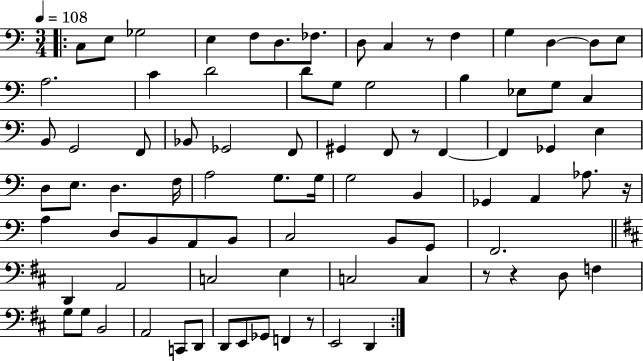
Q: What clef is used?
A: bass